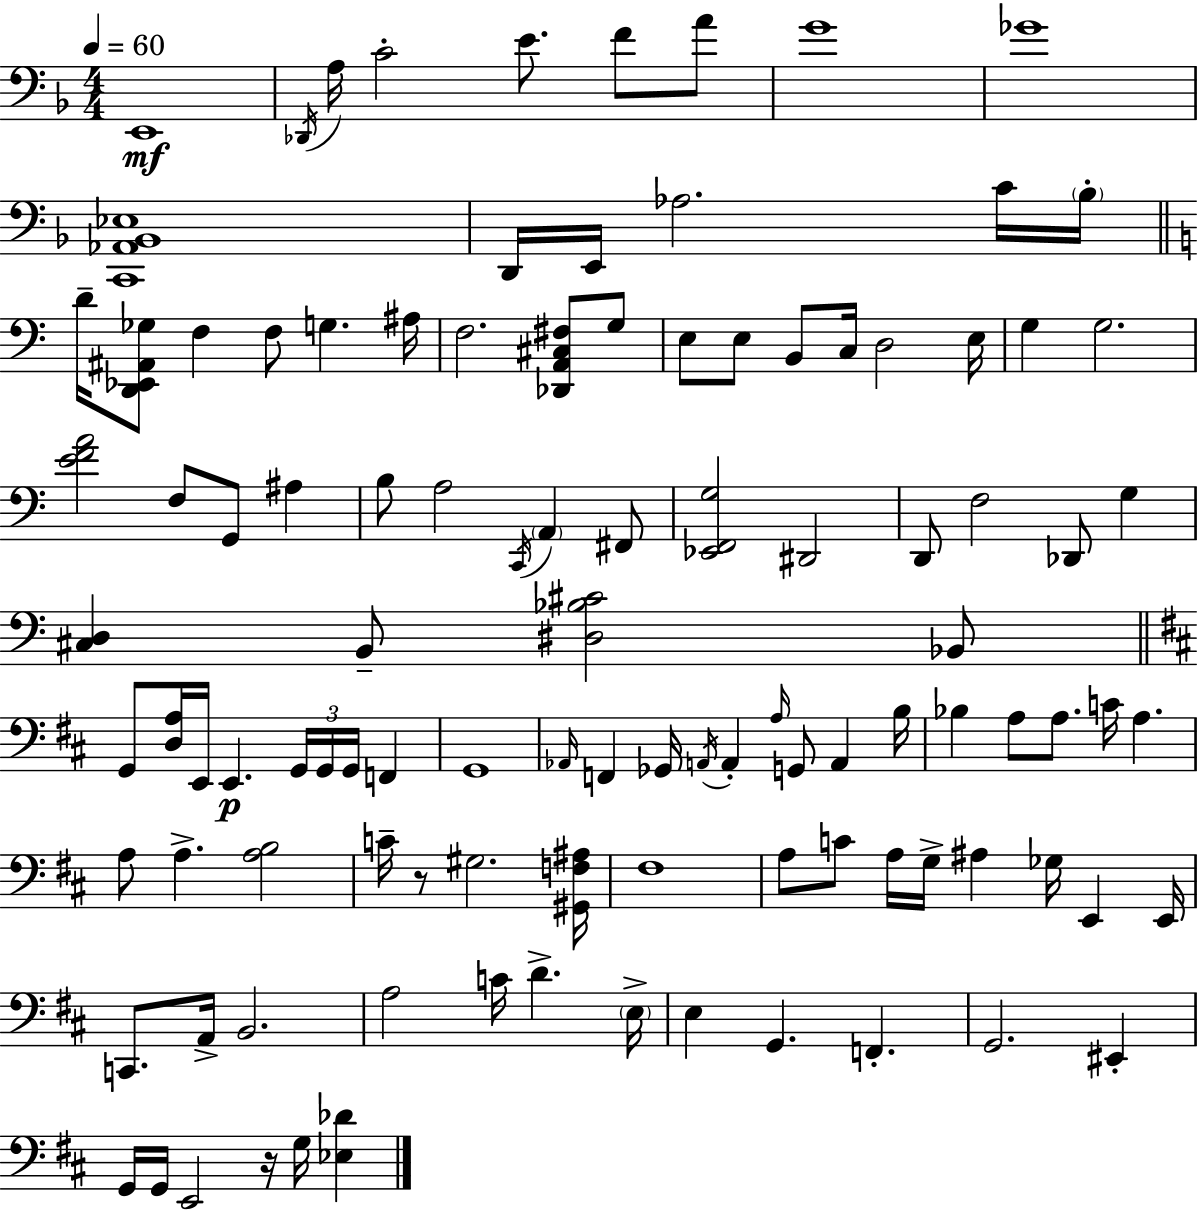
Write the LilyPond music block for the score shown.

{
  \clef bass
  \numericTimeSignature
  \time 4/4
  \key d \minor
  \tempo 4 = 60
  e,1\mf | \acciaccatura { des,16 } a16 c'2-. e'8. f'8 a'8 | g'1 | ges'1 | \break <c, aes, bes, ees>1 | d,16 e,16 aes2. c'16 \parenthesize bes16-. | \bar "||" \break \key a \minor d'16-- <d, ees, ais, ges>8 f4 f8 g4. ais16 | f2. <des, a, cis fis>8 g8 | e8 e8 b,8 c16 d2 e16 | g4 g2. | \break <e' f' a'>2 f8 g,8 ais4 | b8 a2 \acciaccatura { c,16 } \parenthesize a,4 fis,8 | <ees, f, g>2 dis,2 | d,8 f2 des,8 g4 | \break <cis d>4 b,8-- <dis bes cis'>2 bes,8 | \bar "||" \break \key d \major g,8 <d a>16 e,16 e,4.\p \tuplet 3/2 { g,16 g,16 g,16 } f,4 | g,1 | \grace { aes,16 } f,4 ges,16 \acciaccatura { a,16 } a,4-. \grace { a16 } g,8 a,4 b16 | bes4 a8 a8. c'16 a4. | \break a8 a4.-> <a b>2 | c'16-- r8 gis2. <gis, f ais>16 | fis1 | a8 c'8 a16 g16-> ais4 ges16 e,4 e,16 | \break c,8. a,16-> b,2. | a2 c'16 d'4.-> \parenthesize e16-> | e4 g,4. f,4.-. | g,2. eis,4-. | \break g,16 g,16 e,2 r16 g16 <ees des'>4 | \bar "|."
}